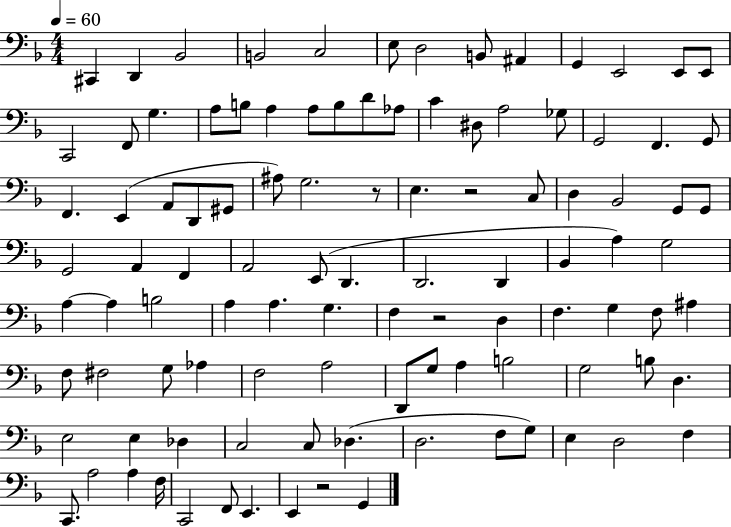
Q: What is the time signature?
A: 4/4